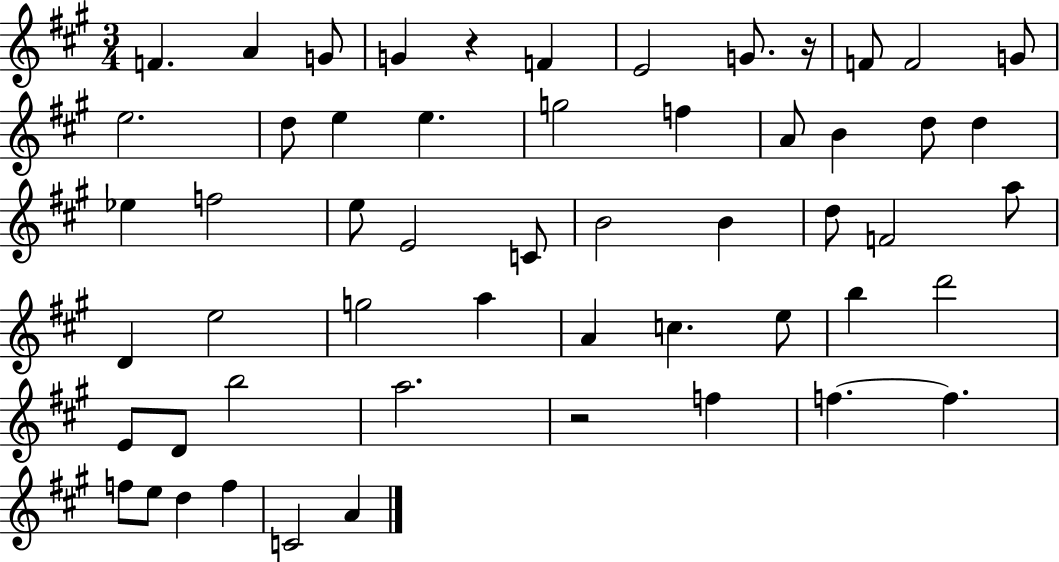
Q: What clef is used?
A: treble